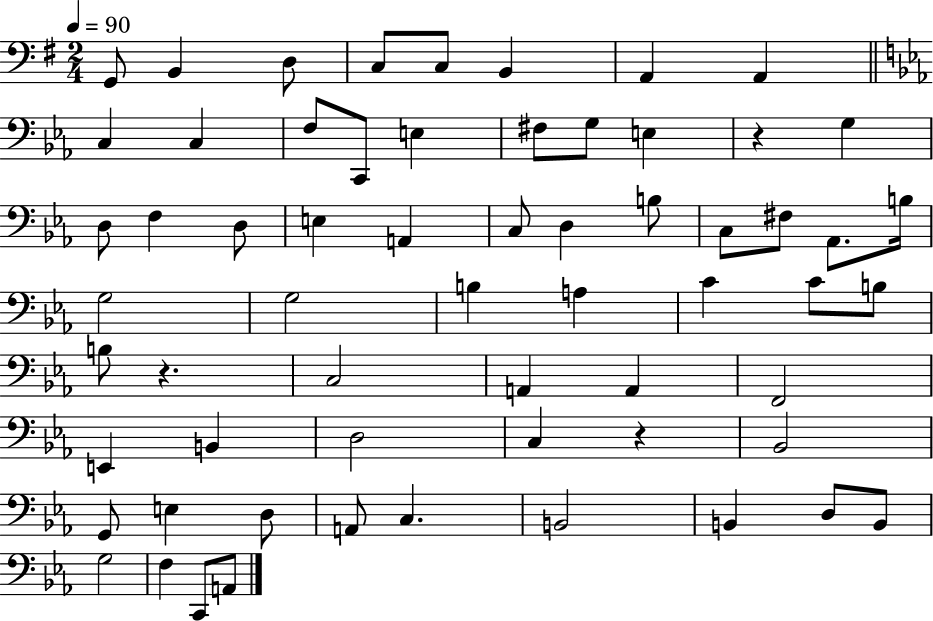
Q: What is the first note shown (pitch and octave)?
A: G2